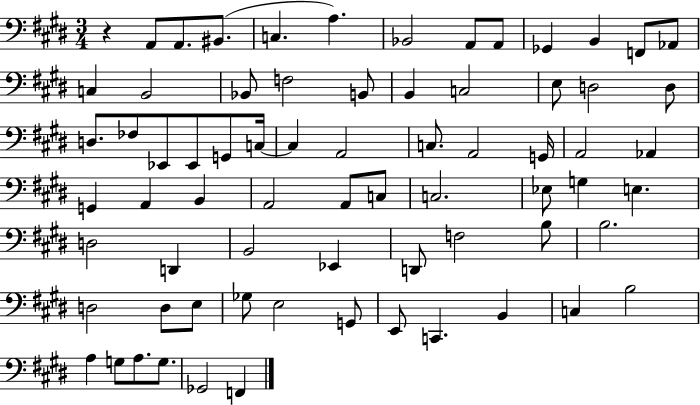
{
  \clef bass
  \numericTimeSignature
  \time 3/4
  \key e \major
  r4 a,8 a,8. bis,8.( | c4. a4.) | bes,2 a,8 a,8 | ges,4 b,4 f,8 aes,8 | \break c4 b,2 | bes,8 f2 b,8 | b,4 c2 | e8 d2 d8 | \break d8. fes8 ees,8 ees,8 g,8 c16~ | c4 a,2 | c8. a,2 g,16 | a,2 aes,4 | \break g,4 a,4 b,4 | a,2 a,8 c8 | c2. | ees8 g4 e4. | \break d2 d,4 | b,2 ees,4 | d,8 f2 b8 | b2. | \break d2 d8 e8 | ges8 e2 g,8 | e,8 c,4. b,4 | c4 b2 | \break a4 g8 a8. g8. | ges,2 f,4 | \bar "|."
}